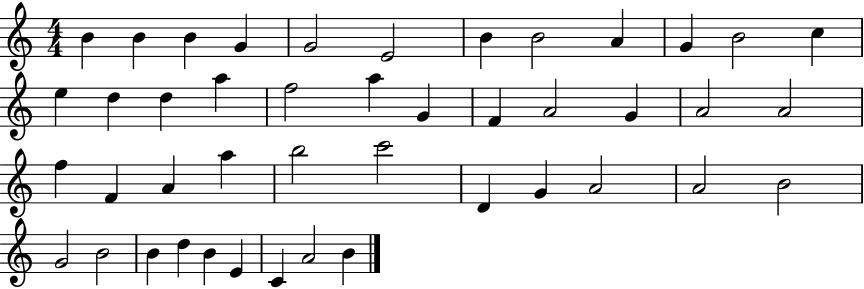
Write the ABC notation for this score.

X:1
T:
M:4/4
L:1/8
K:C
B2 B2 B2 G2 | G4 E4 | B2 B4 A2 | G2 B4 c2 |
e2 d2 d2 a2 | f4 a2 G2 | F2 A4 G2 | A4 A4 |
f2 F2 A2 a2 | b4 c'4 | D2 G2 A4 | A4 B4 |
G4 B4 | B2 d2 B2 E2 | C2 A4 B2 |]